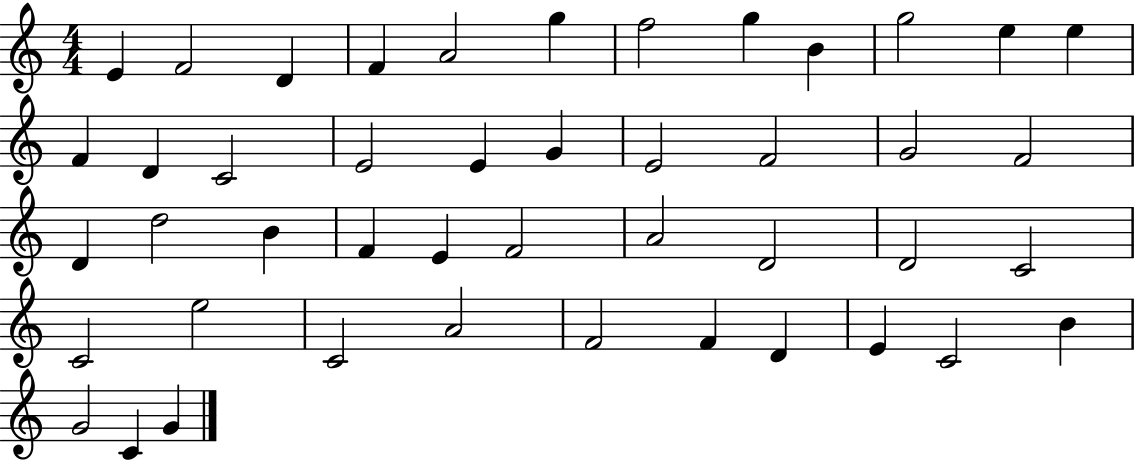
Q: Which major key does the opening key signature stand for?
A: C major